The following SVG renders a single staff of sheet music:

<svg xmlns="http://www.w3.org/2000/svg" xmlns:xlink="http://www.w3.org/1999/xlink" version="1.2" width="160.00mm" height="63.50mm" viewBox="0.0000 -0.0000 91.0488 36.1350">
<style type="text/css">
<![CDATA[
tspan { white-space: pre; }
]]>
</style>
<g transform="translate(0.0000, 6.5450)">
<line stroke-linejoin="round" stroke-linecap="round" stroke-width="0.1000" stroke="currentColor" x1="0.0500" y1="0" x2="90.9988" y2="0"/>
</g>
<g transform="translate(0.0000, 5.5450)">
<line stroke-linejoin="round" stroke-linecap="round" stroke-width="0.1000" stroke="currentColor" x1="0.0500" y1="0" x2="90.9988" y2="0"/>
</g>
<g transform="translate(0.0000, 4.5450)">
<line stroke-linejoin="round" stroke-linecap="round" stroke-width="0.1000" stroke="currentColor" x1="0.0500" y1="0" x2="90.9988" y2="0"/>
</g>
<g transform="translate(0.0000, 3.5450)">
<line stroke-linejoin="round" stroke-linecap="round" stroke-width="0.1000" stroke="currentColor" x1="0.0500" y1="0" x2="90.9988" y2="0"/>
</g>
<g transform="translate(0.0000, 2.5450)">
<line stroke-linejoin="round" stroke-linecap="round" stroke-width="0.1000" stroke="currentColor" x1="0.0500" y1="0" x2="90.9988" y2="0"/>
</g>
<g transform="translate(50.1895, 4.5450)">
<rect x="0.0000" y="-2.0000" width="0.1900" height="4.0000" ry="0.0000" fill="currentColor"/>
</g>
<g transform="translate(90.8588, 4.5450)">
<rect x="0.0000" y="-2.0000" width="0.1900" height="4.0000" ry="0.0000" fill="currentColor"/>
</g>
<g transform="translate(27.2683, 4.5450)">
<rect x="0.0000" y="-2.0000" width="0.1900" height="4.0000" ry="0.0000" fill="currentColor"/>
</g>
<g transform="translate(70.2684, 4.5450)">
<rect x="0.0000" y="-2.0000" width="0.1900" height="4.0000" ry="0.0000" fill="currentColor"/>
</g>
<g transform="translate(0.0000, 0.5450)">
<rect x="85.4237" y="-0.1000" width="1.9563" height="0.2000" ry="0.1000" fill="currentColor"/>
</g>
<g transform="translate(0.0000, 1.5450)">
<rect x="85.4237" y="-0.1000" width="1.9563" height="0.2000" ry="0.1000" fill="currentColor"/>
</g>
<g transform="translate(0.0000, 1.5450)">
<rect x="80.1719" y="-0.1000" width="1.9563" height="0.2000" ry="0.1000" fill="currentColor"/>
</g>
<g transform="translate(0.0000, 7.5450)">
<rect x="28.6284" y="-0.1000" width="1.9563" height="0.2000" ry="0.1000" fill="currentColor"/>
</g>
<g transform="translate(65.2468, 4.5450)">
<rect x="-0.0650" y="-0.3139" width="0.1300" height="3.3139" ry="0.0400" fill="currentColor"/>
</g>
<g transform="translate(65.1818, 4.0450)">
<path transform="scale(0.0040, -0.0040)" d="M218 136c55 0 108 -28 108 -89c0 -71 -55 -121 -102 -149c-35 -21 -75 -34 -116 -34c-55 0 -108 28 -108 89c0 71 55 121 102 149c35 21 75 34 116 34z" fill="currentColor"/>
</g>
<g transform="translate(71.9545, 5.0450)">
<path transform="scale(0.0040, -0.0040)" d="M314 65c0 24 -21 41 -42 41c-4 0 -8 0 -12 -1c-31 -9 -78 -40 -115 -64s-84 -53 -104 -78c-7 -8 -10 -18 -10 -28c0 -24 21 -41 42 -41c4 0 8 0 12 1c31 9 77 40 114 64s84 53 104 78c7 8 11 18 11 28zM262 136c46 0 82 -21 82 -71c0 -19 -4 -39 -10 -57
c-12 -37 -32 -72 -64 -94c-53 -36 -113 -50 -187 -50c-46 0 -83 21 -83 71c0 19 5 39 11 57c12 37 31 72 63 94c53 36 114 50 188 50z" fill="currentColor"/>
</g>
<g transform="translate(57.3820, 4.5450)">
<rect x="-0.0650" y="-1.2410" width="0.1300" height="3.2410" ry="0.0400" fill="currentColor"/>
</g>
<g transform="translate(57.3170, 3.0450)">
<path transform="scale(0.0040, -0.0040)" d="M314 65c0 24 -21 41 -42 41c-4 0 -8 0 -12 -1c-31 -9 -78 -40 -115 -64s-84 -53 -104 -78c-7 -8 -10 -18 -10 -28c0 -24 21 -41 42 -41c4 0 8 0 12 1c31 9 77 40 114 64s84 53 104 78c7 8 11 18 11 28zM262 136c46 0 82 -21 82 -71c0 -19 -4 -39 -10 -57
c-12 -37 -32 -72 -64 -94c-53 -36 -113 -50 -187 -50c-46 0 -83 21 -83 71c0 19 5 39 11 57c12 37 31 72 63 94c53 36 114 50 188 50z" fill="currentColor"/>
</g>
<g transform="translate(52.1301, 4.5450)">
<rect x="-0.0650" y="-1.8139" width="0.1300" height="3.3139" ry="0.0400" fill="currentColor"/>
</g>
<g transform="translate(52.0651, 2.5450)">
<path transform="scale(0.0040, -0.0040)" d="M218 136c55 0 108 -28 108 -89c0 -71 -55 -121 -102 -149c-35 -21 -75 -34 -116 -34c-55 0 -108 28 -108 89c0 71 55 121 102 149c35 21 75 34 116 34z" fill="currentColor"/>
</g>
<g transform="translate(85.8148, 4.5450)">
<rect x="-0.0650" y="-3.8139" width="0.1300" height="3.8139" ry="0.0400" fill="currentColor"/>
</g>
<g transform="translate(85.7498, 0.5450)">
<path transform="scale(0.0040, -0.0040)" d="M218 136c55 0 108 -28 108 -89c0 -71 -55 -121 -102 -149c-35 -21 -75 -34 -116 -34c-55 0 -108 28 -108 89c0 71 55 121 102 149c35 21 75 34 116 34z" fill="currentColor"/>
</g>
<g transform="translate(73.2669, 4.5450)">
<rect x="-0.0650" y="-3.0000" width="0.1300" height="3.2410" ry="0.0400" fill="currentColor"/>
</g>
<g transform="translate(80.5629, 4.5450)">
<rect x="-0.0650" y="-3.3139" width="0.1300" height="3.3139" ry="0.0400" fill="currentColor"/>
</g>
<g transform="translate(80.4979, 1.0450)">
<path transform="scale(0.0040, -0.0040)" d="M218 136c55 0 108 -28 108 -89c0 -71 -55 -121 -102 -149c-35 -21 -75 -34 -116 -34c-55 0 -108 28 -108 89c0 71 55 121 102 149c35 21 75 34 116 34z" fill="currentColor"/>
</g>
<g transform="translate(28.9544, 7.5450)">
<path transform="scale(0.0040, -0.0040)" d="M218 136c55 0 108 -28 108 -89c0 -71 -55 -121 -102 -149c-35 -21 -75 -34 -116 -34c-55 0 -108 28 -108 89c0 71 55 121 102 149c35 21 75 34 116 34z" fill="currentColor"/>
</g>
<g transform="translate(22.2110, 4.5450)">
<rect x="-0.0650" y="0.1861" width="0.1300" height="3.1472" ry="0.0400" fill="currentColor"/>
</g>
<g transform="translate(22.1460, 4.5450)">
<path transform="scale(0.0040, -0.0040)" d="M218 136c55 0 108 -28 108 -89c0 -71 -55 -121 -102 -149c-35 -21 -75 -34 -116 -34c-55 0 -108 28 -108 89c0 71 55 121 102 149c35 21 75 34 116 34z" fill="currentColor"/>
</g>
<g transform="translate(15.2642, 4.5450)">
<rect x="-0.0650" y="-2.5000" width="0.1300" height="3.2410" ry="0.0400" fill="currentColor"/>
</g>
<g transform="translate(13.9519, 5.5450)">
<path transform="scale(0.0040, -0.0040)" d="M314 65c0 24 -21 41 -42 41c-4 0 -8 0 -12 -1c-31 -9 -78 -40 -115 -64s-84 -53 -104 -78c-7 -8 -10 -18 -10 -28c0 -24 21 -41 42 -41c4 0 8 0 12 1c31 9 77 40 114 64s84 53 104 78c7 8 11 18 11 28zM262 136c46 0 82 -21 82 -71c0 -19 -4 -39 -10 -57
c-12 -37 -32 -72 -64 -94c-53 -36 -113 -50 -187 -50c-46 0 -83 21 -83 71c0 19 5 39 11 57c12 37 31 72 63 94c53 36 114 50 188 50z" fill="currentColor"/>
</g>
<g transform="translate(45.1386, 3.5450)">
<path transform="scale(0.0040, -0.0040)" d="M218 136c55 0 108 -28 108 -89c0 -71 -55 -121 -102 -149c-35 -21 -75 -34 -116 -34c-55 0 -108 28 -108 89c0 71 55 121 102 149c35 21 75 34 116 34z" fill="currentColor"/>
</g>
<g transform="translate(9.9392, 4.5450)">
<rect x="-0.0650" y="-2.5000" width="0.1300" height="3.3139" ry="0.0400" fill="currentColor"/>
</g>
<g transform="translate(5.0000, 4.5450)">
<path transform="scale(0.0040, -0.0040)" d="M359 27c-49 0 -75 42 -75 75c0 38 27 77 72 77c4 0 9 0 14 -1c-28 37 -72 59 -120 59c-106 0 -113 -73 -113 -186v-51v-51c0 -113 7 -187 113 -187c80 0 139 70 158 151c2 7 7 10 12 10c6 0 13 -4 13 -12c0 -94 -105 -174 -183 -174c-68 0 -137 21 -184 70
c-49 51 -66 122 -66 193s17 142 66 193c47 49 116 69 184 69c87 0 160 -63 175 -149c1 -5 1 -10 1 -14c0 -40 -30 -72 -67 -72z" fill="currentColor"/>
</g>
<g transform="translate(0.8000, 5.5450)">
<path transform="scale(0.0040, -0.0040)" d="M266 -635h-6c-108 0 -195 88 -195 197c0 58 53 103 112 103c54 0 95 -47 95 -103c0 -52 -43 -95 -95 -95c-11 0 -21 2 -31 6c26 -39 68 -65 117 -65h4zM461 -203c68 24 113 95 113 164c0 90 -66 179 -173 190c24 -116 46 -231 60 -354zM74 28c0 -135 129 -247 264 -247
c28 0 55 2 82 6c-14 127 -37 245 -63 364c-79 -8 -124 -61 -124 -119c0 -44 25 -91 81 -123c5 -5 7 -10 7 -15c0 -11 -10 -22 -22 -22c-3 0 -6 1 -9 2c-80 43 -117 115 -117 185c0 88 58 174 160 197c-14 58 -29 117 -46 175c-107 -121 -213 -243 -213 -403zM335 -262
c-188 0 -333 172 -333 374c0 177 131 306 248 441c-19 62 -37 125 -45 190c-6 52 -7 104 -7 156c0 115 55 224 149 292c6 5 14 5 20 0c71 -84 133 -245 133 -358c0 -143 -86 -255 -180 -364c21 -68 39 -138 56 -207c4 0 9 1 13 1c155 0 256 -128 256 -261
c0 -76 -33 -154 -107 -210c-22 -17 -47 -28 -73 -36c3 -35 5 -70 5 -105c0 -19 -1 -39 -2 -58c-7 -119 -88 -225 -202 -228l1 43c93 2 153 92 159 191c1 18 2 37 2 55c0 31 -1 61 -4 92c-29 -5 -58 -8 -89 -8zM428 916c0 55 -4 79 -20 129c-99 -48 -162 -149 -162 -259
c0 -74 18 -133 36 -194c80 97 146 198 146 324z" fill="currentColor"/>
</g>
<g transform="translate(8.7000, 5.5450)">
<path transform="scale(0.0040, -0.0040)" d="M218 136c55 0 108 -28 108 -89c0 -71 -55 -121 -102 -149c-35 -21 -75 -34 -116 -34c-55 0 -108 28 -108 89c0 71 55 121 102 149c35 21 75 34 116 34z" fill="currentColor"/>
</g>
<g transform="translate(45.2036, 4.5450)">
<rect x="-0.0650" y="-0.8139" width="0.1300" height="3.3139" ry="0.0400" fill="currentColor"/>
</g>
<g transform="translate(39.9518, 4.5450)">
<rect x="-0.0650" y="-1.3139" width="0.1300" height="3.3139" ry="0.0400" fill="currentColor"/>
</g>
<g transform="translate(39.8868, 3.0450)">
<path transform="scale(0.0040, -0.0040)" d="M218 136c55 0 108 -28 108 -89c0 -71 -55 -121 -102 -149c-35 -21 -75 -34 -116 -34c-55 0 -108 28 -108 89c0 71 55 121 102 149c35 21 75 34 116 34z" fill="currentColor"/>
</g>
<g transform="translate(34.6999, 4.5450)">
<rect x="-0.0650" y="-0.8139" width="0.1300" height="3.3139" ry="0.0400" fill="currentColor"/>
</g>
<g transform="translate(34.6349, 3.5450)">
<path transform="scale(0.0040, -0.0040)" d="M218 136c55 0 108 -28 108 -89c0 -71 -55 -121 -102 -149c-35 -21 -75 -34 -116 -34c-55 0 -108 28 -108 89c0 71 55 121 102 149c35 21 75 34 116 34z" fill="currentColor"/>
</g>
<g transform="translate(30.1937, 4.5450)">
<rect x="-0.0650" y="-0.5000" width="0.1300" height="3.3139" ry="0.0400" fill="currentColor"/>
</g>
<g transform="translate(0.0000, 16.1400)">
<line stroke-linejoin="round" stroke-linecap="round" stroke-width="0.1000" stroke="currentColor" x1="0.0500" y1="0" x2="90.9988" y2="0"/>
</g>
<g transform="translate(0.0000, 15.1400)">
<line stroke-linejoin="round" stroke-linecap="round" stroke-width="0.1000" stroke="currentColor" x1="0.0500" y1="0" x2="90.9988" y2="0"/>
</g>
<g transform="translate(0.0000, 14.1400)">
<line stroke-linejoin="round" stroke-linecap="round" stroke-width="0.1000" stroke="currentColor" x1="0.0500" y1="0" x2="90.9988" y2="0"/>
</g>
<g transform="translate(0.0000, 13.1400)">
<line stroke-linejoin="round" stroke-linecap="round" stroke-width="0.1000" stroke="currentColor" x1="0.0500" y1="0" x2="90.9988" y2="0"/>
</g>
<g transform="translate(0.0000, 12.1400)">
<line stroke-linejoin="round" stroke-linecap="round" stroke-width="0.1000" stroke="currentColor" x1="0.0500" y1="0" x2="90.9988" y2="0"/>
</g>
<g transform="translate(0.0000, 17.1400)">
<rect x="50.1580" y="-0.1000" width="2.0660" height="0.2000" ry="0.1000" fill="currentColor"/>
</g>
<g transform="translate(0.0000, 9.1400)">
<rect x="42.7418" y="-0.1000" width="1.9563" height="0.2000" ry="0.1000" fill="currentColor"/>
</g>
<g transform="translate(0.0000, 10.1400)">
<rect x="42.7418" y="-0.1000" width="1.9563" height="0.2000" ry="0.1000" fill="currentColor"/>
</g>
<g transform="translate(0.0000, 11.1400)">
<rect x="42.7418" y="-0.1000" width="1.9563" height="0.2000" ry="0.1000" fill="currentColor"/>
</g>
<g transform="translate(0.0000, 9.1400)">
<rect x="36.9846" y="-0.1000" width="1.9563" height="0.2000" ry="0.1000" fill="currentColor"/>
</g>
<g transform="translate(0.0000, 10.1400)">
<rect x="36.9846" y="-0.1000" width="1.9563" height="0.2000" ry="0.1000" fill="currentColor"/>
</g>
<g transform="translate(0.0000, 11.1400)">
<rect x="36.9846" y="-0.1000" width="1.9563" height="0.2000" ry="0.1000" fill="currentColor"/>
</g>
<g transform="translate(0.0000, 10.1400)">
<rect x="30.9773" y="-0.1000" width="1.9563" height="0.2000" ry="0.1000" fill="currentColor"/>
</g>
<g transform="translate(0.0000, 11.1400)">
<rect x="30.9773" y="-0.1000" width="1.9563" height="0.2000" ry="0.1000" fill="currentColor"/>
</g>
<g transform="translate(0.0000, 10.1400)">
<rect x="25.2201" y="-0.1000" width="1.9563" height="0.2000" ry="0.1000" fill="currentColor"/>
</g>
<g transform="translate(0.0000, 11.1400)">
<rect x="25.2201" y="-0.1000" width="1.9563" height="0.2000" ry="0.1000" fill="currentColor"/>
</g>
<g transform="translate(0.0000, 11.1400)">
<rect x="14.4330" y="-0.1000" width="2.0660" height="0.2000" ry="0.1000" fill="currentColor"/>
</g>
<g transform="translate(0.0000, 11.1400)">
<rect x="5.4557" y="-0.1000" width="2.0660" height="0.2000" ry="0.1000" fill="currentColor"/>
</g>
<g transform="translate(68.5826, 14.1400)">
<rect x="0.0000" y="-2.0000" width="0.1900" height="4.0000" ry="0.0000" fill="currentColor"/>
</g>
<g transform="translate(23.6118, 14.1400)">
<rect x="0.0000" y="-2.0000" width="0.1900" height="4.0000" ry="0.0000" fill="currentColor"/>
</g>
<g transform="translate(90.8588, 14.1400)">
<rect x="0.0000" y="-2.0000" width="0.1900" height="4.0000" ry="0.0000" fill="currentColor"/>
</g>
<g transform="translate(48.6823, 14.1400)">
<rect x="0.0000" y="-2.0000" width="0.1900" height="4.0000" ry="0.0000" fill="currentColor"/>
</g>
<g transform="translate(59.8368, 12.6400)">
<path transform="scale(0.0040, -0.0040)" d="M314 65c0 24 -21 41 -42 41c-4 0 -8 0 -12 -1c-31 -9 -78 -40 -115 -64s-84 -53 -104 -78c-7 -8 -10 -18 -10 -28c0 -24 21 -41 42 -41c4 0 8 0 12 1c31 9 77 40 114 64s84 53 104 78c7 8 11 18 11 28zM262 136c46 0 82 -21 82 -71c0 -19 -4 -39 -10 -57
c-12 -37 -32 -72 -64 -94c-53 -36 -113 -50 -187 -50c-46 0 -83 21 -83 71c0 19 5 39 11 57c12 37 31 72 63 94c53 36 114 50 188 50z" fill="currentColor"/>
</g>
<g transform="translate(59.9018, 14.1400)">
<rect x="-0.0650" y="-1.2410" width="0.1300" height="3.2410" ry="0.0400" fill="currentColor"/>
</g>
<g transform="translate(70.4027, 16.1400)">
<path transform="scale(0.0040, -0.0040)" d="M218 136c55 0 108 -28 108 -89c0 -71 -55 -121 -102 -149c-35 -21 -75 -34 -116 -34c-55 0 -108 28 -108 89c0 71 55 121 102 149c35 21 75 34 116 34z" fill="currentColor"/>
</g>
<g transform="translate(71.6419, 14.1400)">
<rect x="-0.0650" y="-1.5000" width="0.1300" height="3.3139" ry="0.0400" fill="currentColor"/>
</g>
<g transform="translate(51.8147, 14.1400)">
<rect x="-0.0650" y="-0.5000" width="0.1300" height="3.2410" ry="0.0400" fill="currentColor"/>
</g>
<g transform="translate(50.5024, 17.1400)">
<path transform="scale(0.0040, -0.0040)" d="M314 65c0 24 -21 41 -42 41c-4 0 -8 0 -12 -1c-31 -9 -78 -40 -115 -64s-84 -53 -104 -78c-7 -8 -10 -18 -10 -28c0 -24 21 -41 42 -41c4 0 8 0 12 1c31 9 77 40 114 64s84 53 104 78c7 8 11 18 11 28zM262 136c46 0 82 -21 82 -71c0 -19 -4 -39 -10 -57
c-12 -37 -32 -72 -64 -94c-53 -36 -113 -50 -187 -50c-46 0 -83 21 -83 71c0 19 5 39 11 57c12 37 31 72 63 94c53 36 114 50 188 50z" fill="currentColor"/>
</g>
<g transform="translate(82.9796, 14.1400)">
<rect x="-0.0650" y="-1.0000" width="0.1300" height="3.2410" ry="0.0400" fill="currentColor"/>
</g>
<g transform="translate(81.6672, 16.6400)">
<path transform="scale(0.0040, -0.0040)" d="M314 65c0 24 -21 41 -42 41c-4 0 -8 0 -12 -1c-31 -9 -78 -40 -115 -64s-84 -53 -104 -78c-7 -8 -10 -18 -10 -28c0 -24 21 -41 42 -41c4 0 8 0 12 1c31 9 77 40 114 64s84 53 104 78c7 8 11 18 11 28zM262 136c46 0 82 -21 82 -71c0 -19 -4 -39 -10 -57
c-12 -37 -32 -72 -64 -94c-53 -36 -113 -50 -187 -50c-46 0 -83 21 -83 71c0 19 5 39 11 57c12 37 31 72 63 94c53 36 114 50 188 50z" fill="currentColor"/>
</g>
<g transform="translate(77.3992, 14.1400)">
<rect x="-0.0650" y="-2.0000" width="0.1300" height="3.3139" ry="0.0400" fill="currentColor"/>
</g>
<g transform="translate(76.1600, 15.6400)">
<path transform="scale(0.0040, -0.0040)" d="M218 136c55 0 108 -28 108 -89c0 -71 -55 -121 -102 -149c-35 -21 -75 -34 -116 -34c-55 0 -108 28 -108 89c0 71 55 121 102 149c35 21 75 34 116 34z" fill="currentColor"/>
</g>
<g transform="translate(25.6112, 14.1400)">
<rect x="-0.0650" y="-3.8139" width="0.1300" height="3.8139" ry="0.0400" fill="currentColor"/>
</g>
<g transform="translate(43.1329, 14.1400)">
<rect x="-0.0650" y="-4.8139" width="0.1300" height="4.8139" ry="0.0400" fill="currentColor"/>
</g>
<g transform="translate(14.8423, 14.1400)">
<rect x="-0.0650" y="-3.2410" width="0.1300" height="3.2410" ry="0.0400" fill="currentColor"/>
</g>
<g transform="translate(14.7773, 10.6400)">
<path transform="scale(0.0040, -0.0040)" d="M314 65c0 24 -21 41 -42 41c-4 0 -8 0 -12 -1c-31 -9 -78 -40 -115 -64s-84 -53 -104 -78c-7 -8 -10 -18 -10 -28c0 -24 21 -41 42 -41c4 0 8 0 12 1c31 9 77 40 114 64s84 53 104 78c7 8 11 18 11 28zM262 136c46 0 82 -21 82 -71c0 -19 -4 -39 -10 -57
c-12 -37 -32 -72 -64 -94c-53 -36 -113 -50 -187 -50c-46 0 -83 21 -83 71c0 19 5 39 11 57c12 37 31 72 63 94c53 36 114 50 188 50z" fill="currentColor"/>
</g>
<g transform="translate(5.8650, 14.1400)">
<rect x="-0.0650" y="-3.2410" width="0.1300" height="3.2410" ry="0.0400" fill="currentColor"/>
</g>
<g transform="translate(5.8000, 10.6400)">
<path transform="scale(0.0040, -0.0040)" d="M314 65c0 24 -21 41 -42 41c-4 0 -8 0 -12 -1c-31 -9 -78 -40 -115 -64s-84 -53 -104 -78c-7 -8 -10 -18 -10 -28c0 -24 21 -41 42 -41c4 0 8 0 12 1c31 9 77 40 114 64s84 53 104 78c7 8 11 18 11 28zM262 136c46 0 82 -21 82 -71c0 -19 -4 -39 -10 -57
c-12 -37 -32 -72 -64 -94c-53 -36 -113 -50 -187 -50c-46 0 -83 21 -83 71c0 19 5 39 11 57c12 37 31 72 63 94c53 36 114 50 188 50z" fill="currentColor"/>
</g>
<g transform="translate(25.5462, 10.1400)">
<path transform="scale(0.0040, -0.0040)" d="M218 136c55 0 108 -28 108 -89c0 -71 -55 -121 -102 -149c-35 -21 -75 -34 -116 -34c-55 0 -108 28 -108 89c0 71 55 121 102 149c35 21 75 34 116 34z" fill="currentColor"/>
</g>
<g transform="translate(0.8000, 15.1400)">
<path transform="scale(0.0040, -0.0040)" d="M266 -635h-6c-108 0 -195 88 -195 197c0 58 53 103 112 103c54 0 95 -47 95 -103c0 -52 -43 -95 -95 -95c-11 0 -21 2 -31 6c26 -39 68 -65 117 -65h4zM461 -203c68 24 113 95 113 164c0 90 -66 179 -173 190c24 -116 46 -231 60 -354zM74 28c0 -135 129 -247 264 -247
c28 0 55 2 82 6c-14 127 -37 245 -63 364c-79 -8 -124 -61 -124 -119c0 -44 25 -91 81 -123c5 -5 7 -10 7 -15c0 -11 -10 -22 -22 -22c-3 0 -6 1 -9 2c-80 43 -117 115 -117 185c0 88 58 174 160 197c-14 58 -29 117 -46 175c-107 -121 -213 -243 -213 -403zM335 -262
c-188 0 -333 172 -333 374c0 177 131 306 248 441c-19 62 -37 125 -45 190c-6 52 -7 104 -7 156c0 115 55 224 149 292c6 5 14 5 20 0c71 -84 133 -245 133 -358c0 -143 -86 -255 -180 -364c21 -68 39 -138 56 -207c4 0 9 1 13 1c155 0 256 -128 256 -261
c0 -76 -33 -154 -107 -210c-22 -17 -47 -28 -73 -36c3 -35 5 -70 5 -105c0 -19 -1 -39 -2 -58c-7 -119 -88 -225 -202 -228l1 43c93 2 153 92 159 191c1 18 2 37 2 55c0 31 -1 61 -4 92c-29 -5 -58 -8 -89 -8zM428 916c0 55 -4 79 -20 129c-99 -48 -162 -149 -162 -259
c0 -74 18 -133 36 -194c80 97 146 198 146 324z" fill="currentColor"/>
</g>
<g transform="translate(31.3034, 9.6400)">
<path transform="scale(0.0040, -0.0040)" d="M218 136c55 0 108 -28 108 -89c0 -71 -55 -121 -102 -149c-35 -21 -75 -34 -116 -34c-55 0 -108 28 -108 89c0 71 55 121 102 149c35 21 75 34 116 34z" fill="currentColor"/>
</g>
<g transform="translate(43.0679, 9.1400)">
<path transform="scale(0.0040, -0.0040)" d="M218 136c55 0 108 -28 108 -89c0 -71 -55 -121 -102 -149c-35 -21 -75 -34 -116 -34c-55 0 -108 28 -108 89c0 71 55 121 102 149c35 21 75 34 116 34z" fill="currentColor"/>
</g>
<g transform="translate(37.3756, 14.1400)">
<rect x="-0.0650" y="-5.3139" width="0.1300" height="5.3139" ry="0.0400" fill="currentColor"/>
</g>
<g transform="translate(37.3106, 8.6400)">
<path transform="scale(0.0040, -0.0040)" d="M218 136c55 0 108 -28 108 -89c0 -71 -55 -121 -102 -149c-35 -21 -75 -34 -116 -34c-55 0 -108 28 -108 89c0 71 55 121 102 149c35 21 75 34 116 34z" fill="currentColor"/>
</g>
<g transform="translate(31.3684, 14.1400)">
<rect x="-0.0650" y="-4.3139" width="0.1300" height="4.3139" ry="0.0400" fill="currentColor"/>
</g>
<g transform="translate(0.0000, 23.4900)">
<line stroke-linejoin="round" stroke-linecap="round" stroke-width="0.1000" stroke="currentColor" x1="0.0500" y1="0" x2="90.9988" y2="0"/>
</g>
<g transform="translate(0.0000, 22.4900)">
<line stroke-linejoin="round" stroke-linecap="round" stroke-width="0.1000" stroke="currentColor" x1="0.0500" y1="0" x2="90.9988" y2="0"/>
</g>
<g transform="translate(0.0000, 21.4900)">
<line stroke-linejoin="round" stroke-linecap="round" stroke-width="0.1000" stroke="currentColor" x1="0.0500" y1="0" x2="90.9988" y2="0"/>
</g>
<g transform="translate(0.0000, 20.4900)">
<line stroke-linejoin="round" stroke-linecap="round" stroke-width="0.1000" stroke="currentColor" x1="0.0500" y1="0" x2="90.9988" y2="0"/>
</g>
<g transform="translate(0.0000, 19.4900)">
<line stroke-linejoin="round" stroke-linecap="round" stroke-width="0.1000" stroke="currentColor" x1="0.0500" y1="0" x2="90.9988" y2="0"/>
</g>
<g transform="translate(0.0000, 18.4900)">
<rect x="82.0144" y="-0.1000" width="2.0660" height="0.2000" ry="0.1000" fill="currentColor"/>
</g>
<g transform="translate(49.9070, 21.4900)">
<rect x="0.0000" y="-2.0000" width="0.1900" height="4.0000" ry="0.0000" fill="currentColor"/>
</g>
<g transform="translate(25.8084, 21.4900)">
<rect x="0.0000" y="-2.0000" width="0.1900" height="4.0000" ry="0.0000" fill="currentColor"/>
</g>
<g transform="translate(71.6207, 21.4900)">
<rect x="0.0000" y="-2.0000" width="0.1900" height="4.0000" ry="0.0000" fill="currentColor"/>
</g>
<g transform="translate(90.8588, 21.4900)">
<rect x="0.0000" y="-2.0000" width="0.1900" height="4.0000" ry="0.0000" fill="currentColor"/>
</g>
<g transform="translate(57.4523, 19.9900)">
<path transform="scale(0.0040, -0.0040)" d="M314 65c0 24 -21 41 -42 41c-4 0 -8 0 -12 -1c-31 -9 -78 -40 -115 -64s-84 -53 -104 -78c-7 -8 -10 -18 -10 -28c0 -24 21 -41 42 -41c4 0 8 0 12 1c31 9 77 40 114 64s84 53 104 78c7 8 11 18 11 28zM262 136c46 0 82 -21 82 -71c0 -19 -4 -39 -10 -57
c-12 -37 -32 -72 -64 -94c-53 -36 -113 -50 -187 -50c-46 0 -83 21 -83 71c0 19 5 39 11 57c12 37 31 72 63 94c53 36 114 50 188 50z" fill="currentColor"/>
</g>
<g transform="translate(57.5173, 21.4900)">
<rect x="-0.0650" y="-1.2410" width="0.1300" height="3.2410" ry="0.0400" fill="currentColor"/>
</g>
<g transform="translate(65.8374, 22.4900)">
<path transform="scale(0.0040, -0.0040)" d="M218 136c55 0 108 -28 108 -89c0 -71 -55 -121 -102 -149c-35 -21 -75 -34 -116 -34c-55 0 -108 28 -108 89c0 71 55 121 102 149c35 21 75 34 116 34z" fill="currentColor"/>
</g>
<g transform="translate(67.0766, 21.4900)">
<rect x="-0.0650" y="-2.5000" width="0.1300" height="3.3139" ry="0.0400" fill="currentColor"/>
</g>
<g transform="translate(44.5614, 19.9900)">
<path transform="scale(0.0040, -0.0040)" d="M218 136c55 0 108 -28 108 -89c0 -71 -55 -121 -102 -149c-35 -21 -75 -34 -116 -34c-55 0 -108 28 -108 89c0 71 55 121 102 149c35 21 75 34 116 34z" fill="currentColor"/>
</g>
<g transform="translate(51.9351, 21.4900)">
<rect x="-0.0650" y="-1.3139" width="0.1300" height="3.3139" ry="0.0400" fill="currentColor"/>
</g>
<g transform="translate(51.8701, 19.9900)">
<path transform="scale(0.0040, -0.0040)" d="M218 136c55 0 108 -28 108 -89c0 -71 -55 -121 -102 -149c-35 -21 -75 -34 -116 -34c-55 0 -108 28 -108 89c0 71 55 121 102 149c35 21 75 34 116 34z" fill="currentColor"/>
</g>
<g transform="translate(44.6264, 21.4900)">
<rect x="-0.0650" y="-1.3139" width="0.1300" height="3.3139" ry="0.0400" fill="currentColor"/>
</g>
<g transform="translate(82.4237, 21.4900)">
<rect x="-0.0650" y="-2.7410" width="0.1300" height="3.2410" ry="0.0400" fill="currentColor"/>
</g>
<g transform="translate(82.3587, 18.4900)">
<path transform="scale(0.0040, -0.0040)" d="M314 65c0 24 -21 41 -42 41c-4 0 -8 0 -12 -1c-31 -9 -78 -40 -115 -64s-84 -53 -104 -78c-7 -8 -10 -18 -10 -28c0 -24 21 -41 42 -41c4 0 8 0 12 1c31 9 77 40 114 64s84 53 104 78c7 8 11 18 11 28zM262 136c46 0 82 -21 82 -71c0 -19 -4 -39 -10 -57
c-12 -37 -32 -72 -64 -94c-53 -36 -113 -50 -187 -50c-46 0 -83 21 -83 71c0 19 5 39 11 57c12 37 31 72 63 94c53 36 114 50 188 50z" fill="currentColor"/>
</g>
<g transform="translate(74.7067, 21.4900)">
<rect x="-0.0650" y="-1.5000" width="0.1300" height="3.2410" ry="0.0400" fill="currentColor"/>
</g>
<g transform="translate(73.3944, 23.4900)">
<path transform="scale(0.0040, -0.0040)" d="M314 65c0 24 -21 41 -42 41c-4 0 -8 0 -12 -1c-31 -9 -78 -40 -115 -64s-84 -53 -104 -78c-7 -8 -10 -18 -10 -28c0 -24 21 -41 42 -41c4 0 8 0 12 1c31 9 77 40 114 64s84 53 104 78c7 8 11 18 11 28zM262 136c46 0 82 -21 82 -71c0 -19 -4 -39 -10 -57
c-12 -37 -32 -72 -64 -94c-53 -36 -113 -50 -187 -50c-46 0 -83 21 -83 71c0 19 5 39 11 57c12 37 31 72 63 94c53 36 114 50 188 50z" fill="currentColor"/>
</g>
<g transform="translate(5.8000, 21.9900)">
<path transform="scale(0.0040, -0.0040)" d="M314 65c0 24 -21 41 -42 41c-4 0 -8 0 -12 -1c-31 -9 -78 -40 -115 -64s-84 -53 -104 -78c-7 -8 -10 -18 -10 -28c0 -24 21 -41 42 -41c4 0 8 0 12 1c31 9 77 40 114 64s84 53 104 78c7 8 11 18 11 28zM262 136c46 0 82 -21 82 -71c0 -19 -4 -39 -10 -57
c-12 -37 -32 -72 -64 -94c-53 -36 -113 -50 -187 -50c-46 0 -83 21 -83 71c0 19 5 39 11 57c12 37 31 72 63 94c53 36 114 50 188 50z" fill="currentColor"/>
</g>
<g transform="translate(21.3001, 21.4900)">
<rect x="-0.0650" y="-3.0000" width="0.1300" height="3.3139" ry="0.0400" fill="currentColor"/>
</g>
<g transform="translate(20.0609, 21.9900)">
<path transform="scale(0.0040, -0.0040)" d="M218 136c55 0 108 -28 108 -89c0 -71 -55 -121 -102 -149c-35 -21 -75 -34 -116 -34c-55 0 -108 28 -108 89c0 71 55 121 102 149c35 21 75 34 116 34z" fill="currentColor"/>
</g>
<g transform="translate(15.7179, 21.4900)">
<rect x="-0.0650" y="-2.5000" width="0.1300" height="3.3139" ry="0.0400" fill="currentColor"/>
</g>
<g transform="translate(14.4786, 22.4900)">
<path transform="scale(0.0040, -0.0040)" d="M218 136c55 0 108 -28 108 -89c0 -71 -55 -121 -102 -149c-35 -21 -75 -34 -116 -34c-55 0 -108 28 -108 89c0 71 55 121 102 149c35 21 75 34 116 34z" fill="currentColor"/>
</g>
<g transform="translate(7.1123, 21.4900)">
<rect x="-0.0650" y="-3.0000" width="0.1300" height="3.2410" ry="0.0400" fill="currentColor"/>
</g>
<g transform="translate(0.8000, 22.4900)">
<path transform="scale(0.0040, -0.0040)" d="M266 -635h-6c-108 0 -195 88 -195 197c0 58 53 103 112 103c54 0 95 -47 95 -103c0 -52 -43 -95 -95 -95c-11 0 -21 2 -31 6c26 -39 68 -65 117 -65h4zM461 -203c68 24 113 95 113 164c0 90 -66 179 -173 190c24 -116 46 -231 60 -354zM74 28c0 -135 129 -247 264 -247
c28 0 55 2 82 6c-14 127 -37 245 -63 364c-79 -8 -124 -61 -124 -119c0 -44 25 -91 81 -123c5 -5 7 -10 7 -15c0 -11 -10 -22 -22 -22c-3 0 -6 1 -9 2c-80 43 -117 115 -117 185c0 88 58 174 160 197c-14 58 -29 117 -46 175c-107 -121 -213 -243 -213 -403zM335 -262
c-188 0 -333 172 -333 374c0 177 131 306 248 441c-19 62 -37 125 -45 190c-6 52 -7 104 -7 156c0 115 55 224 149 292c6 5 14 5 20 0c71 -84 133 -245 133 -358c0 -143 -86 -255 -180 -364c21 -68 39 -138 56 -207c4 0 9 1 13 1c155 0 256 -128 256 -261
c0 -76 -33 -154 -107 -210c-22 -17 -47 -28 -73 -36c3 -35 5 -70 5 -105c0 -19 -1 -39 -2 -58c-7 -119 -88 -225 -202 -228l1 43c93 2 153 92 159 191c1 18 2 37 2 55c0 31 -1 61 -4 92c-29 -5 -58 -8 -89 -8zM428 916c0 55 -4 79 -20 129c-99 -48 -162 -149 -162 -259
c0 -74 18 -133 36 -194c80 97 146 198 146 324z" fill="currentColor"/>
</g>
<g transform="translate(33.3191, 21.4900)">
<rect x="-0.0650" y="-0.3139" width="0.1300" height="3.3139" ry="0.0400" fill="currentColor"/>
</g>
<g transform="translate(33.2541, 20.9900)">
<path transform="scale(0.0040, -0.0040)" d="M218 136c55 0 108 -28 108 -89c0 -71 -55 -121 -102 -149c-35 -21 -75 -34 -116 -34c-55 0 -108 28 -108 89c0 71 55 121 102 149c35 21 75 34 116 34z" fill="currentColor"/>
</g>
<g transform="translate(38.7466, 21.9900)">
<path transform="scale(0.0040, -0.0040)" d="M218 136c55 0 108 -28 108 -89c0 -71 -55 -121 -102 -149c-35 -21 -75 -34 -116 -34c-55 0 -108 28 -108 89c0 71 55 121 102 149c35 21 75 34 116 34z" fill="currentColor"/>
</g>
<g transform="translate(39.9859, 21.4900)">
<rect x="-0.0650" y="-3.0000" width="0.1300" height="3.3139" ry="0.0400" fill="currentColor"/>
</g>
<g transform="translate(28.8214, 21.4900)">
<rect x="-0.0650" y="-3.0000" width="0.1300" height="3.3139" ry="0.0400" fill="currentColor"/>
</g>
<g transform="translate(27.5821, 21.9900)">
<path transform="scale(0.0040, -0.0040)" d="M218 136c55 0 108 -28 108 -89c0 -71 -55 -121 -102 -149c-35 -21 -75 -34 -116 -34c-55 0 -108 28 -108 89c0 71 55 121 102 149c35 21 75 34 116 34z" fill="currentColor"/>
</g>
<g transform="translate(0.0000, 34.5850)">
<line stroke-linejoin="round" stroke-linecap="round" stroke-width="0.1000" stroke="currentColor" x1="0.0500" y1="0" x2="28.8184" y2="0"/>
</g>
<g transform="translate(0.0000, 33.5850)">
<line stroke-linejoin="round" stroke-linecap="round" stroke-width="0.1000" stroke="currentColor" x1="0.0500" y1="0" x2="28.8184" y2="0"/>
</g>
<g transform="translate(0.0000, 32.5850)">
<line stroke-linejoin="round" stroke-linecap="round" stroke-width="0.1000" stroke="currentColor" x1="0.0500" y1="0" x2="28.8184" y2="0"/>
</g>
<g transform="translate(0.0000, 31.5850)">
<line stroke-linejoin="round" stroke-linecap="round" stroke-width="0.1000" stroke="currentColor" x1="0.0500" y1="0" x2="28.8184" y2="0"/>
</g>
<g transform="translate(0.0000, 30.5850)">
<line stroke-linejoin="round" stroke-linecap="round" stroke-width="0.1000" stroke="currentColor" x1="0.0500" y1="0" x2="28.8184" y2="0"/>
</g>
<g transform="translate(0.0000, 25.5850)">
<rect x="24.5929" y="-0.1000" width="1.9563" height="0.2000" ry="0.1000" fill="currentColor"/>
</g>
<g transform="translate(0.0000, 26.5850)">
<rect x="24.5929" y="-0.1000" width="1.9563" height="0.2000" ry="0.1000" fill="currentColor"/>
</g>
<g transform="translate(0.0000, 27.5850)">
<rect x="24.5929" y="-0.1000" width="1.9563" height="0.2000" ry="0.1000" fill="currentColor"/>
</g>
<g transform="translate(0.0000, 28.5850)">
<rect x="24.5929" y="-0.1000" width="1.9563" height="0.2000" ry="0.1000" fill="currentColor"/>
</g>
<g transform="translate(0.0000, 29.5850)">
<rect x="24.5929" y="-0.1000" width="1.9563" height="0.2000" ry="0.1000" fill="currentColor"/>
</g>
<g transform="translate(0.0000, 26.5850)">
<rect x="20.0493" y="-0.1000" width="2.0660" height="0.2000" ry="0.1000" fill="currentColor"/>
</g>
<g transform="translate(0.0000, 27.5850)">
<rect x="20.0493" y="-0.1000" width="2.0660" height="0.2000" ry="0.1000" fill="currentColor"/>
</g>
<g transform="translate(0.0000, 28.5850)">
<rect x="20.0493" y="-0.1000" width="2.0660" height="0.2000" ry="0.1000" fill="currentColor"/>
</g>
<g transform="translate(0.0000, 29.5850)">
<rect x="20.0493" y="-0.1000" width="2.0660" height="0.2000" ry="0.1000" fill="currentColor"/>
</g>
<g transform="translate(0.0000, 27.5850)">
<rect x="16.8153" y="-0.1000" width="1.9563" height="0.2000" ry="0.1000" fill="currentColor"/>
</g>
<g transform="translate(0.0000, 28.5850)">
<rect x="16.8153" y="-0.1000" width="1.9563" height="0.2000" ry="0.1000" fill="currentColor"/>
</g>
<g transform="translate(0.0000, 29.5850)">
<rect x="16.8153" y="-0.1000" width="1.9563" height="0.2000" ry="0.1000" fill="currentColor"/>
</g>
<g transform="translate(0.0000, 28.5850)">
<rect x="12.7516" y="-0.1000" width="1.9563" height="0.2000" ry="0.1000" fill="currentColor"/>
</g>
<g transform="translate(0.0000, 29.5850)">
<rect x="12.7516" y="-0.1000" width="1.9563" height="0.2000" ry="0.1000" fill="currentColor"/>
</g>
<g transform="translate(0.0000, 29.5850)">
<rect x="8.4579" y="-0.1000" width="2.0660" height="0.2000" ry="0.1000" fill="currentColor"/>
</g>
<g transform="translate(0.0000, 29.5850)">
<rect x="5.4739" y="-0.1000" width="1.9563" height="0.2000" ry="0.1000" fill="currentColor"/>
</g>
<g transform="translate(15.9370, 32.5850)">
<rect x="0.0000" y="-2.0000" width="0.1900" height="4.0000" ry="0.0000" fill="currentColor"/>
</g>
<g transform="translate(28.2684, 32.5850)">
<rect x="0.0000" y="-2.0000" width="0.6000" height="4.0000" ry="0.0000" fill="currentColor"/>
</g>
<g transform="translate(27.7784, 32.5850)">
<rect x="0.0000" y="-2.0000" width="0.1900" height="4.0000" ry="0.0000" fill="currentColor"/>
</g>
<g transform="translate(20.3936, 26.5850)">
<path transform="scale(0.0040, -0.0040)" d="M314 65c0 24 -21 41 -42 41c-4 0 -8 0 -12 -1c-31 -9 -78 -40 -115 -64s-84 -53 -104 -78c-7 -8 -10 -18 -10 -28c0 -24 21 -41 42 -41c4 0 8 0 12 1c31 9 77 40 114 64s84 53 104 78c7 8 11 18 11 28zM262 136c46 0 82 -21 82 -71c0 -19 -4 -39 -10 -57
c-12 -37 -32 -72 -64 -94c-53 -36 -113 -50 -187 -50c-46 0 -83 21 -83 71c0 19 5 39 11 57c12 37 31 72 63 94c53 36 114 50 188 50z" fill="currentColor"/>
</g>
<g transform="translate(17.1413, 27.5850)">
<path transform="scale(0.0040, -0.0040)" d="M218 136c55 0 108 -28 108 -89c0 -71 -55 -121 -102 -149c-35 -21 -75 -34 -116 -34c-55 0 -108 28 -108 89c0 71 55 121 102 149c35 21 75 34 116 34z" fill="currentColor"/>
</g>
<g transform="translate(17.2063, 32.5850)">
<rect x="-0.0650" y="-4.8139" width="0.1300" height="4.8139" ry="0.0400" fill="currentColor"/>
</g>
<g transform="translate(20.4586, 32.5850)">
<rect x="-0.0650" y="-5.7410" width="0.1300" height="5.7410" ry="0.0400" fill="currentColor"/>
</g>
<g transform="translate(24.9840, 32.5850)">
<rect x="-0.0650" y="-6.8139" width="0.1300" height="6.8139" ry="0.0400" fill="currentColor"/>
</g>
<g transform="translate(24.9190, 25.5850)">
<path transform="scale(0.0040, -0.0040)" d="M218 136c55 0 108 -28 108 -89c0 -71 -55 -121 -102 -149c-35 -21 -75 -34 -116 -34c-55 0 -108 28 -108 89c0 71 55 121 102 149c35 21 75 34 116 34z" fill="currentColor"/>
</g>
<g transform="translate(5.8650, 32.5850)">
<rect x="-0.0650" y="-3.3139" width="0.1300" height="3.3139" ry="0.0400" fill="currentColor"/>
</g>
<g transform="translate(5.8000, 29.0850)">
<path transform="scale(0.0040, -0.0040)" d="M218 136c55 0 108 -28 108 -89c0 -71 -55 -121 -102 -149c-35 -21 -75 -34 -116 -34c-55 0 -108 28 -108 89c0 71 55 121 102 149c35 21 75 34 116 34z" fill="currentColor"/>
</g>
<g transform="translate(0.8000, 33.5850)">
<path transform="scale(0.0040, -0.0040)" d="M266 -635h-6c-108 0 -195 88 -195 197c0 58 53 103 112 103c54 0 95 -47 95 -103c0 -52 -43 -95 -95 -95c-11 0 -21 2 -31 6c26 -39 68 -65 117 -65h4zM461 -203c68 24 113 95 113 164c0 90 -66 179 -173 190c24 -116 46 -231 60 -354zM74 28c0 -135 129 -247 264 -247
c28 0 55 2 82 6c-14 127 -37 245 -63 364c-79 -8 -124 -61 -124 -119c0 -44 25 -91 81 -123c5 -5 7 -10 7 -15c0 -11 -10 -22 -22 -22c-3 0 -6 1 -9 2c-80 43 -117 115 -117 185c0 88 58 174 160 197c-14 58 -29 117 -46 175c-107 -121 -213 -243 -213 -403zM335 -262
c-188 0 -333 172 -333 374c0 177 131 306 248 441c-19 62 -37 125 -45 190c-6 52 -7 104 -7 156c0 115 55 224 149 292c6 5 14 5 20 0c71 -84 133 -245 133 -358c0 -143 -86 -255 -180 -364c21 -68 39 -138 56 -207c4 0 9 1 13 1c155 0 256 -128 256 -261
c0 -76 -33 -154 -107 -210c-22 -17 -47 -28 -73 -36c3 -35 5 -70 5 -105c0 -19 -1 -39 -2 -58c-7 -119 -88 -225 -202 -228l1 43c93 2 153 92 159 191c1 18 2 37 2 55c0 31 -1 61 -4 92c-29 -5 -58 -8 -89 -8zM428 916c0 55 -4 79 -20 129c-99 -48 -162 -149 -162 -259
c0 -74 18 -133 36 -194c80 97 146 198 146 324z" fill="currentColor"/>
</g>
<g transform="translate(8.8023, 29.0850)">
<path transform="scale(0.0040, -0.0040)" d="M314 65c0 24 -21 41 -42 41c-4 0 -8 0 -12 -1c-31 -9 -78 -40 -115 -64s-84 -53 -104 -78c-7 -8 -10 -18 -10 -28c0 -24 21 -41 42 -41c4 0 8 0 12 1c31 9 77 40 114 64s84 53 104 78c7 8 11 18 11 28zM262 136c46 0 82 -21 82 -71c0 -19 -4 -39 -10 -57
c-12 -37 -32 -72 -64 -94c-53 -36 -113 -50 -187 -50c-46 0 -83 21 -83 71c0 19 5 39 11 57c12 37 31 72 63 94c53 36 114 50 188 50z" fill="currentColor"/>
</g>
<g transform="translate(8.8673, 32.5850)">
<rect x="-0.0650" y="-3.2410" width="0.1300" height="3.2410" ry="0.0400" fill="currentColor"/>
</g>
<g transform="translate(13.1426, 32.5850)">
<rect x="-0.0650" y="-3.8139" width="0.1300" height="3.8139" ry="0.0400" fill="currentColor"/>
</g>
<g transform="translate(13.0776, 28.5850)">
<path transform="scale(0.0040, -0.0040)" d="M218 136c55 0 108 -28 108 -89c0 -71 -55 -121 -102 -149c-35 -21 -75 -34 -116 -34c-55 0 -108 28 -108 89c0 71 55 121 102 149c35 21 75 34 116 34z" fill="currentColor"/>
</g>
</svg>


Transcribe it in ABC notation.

X:1
T:
M:C
L:1/8
K:C
G2 G4 B2 | C2 d2 e2 d2 | f2 e4 c2 | A4 b2 c'2 |
b4 b4 | c'2 d'2 f'2 e'2 | C4 e4 | E2 F2 D4 |
A4 G2 A2 | A2 c2 A2 e2 | e2 e4 G2 | E4 a4 |
b2 b4 c'2 | e'2 g'4 b'2 |]